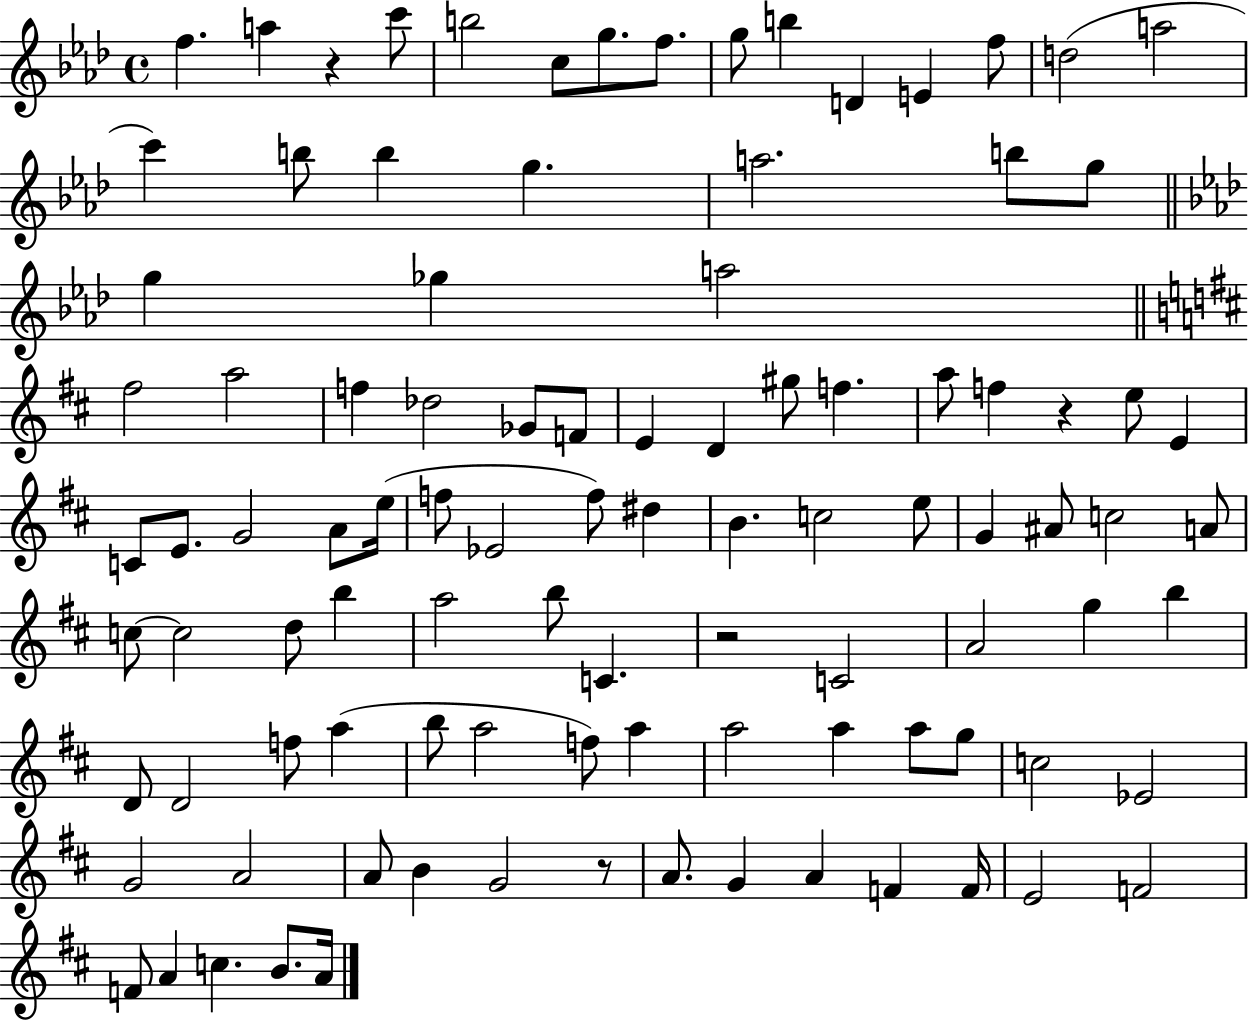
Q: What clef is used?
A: treble